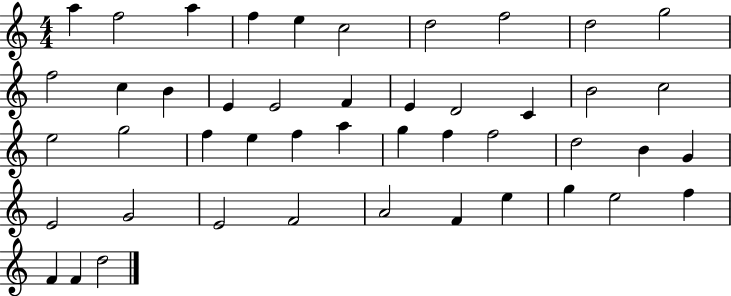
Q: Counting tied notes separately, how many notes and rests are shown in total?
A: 46